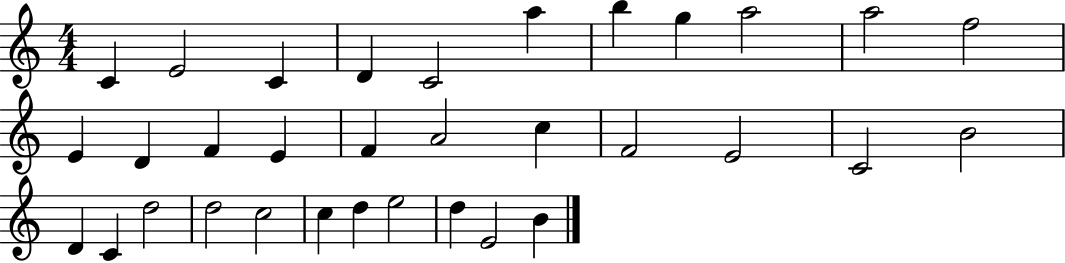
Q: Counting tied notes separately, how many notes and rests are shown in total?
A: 33